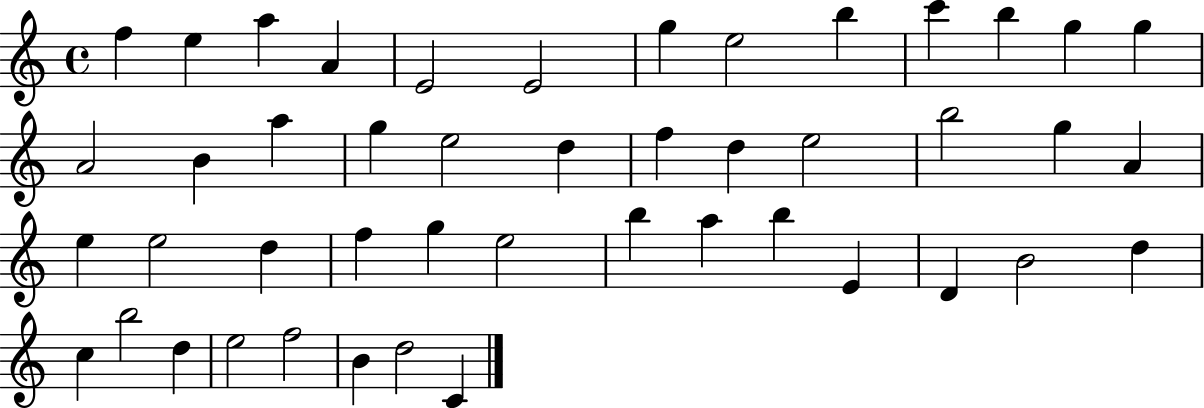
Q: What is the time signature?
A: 4/4